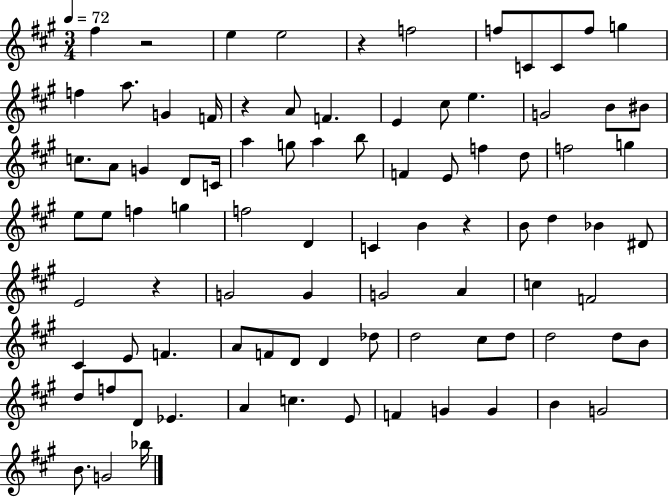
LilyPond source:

{
  \clef treble
  \numericTimeSignature
  \time 3/4
  \key a \major
  \tempo 4 = 72
  fis''4 r2 | e''4 e''2 | r4 f''2 | f''8 c'8 c'8 f''8 g''4 | \break f''4 a''8. g'4 f'16 | r4 a'8 f'4. | e'4 cis''8 e''4. | g'2 b'8 bis'8 | \break c''8. a'8 g'4 d'8 c'16 | a''4 g''8 a''4 b''8 | f'4 e'8 f''4 d''8 | f''2 g''4 | \break e''8 e''8 f''4 g''4 | f''2 d'4 | c'4 b'4 r4 | b'8 d''4 bes'4 dis'8 | \break e'2 r4 | g'2 g'4 | g'2 a'4 | c''4 f'2 | \break cis'4 e'8 f'4. | a'8 f'8 d'8 d'4 des''8 | d''2 cis''8 d''8 | d''2 d''8 b'8 | \break d''8 f''8 d'8 ees'4. | a'4 c''4. e'8 | f'4 g'4 g'4 | b'4 g'2 | \break b'8. g'2 bes''16 | \bar "|."
}